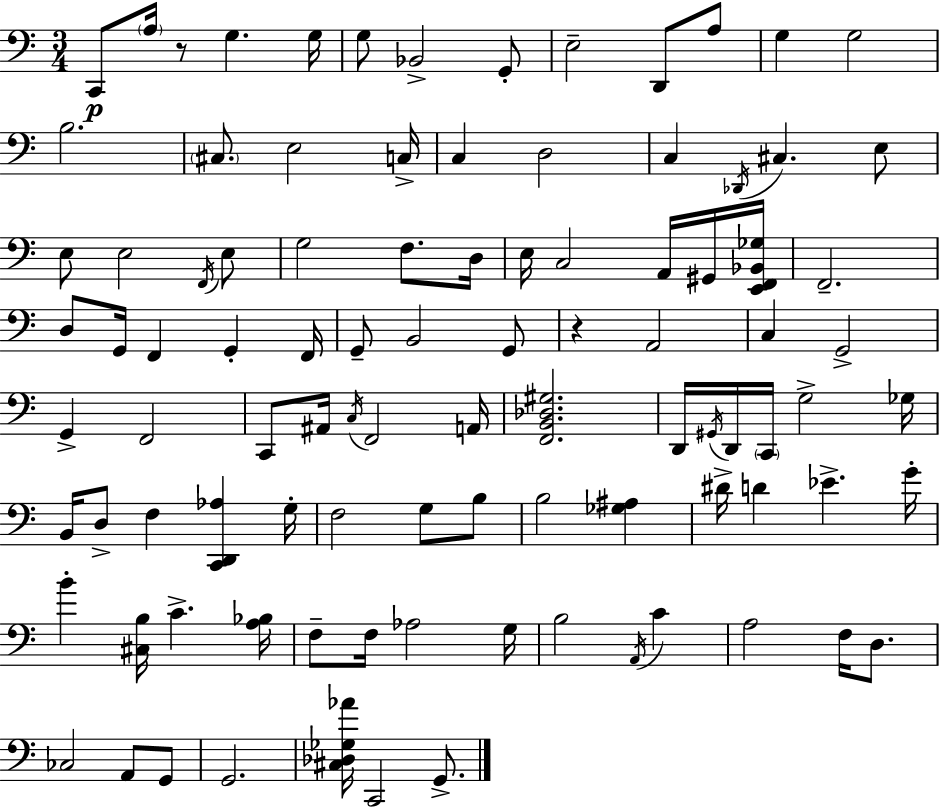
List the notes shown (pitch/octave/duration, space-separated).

C2/e A3/s R/e G3/q. G3/s G3/e Bb2/h G2/e E3/h D2/e A3/e G3/q G3/h B3/h. C#3/e. E3/h C3/s C3/q D3/h C3/q {Db2/s} C#3/q. E3/e E3/e E3/h {F2/s} E3/e G3/h F3/e. D3/s E3/s C3/h A2/s G#2/s [E2,F2,Bb2,Gb3]/s F2/h. D3/e G2/s F2/q G2/q F2/s G2/e B2/h G2/e R/q A2/h C3/q G2/h G2/q F2/h C2/e A#2/s {C3/s} F2/h A2/s [F2,B2,Db3,G#3]/h. D2/s {G#2/s} D2/s C2/s G3/h Gb3/s B2/s D3/e F3/q [C2,D2,Ab3]/q G3/s F3/h G3/e B3/e B3/h [Gb3,A#3]/q D#4/s D4/q Eb4/q. G4/s B4/q [C#3,B3]/s C4/q. [A3,Bb3]/s F3/e F3/s Ab3/h G3/s B3/h {A2/s} C4/q A3/h F3/s D3/e. Cb3/h A2/e G2/e G2/h. [C#3,Db3,Gb3,Ab4]/s C2/h G2/e.